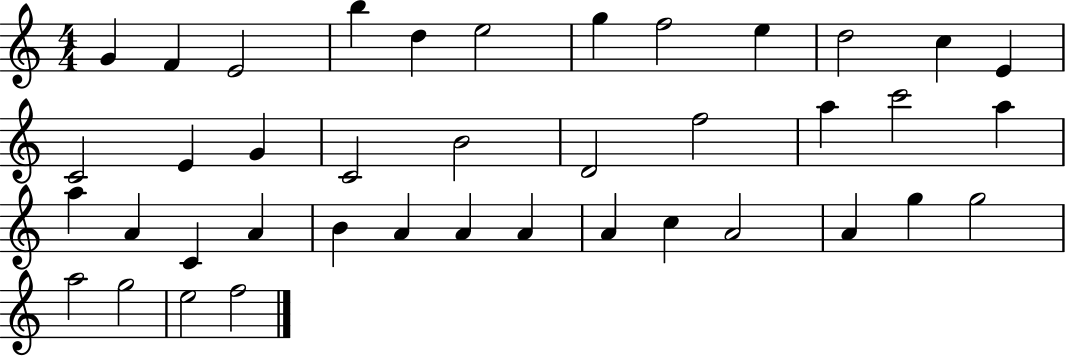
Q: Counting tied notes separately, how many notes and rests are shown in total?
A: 40